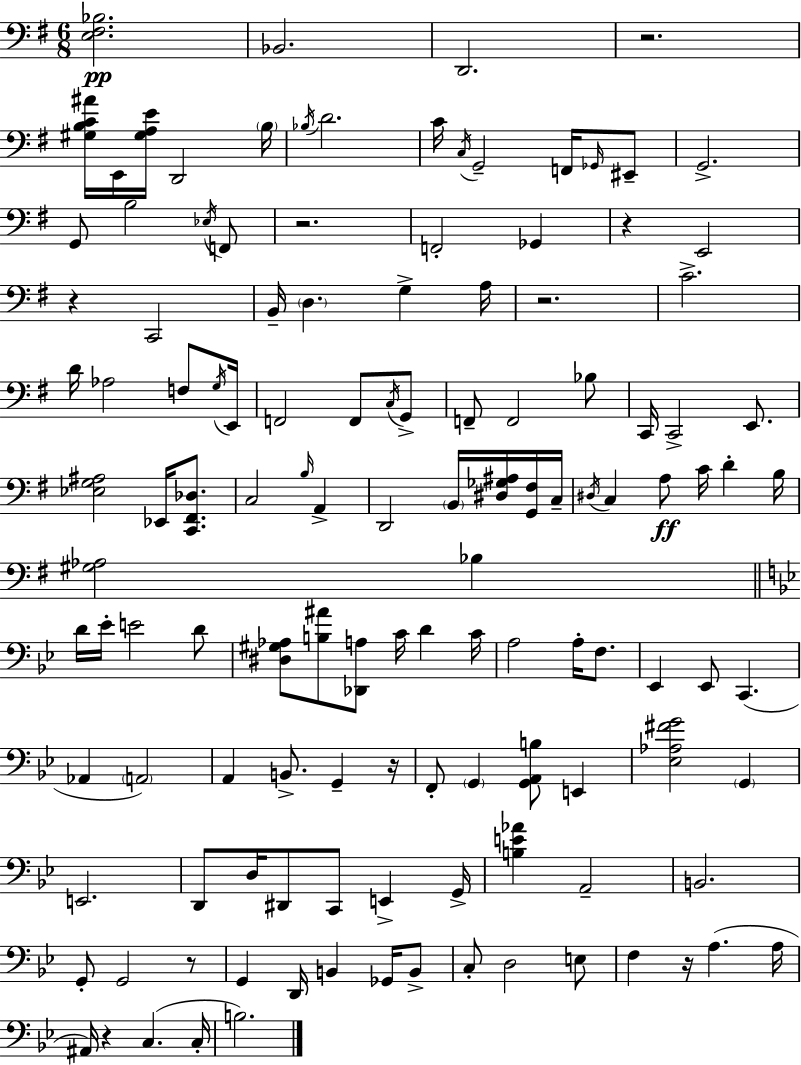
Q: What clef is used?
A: bass